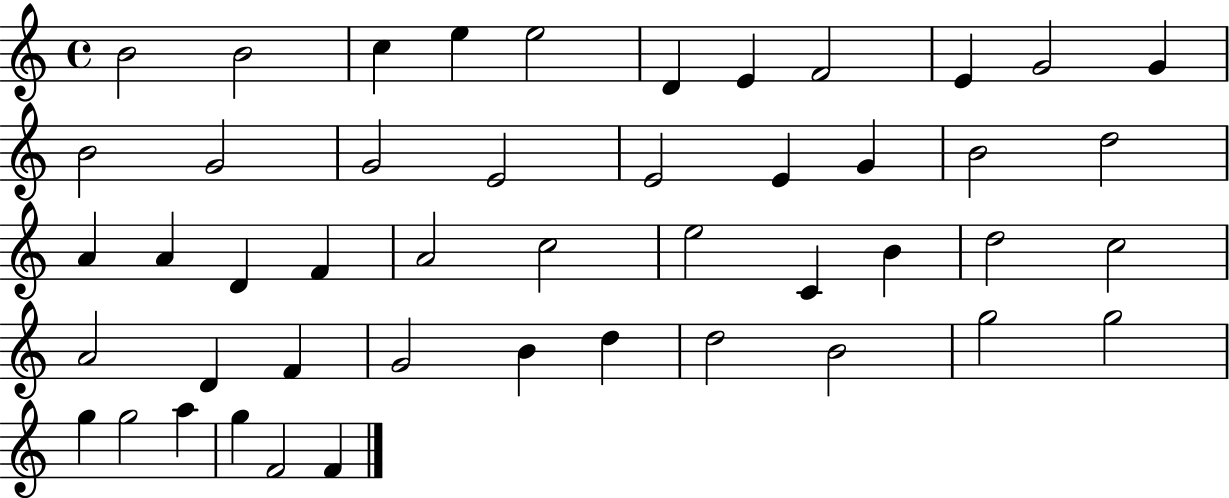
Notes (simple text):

B4/h B4/h C5/q E5/q E5/h D4/q E4/q F4/h E4/q G4/h G4/q B4/h G4/h G4/h E4/h E4/h E4/q G4/q B4/h D5/h A4/q A4/q D4/q F4/q A4/h C5/h E5/h C4/q B4/q D5/h C5/h A4/h D4/q F4/q G4/h B4/q D5/q D5/h B4/h G5/h G5/h G5/q G5/h A5/q G5/q F4/h F4/q